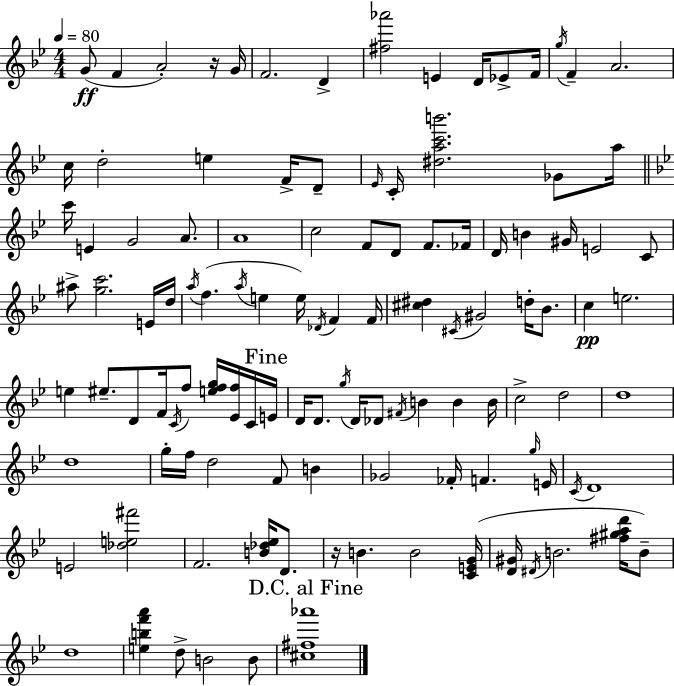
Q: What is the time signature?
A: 4/4